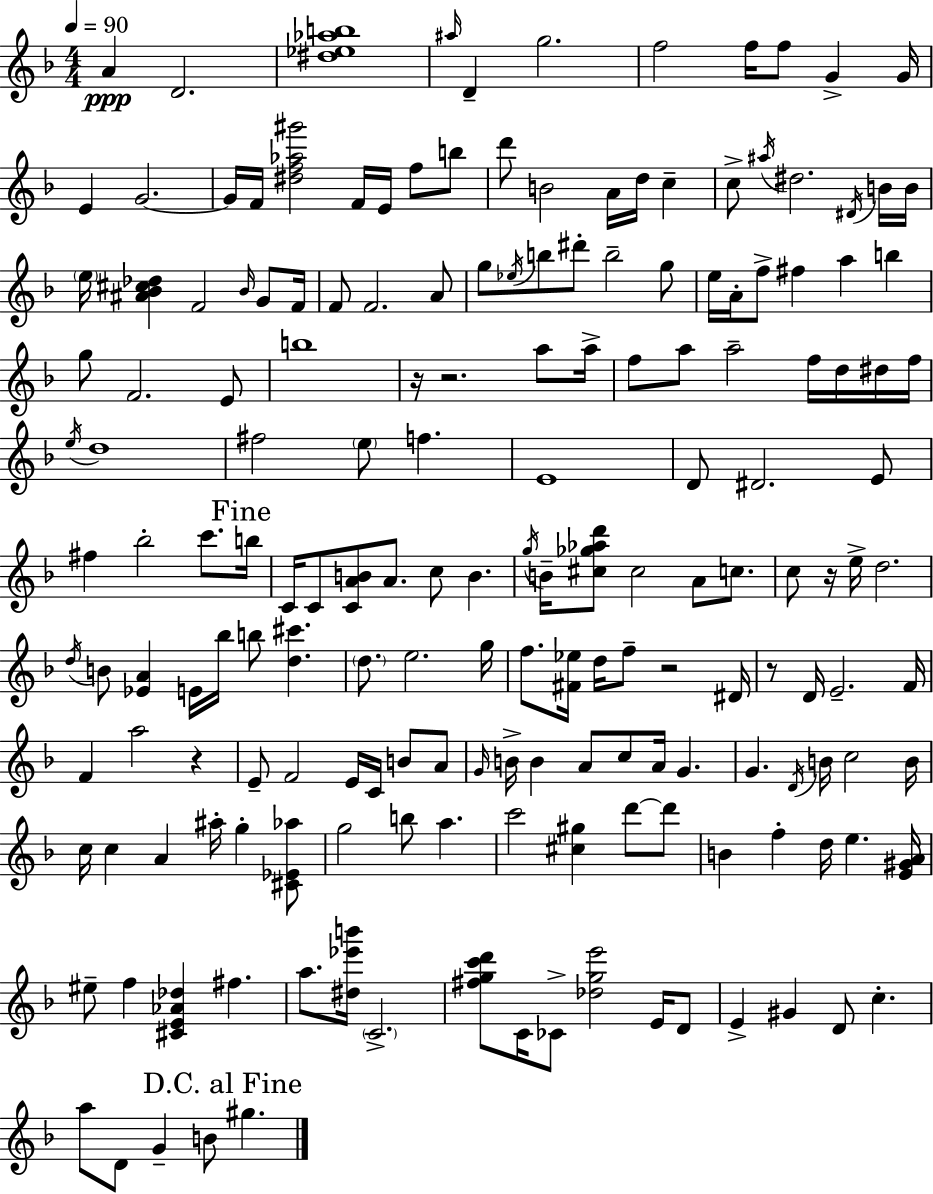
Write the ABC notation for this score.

X:1
T:
M:4/4
L:1/8
Q:1/4=90
K:Dm
!ppp!A2 D6 | [^d_e_a=b]8 | {^a/2} !tenuto!D2 g6 | f4 f/2 f !accent!G2 G/2 |
E2 G6- | G/2 F/2 [^df_a^g']4 F/2 E/2 f =b | d' =B4 A/2 d/2 !tenuto!c2 | !accent!c {/^a/2} ^d6 {/^D/2} =B/2 =B/2 |
e/2 [^AB^c_d]2 F4 {B/2} G F/2 | F F6 A | g {/_e/2} =b .^d' !tenuto!=b4 g | e/2 .A/2 !accent!f ^f2 a2 =b2 |
g F6 E | =b8 | z/2 z6 a !accent!a/2 | f a !tenuto!a4 f/2 d/2 ^d/2 f/2 |
{/e/2} d8 | ^f4 e =f3 | E8 | D ^D6 E |
^f2 .b4 c'3/2 =b/2 "^Fine"| C/2 C [CA=B] A3/2 c =B3 | {/g/2} !tenuto!=B/2 [^c_g_ad'] ^c4 =A =c3/2 | c z/2 !accent!e/2 d6 |
{/d/2} =B [_EA]2 =E/2 _b/2 =b [d^c']3 | d3/2 e6 g/2 | f3/2 [^F_e]/2 d/2 !tenuto!=f z4 ^D/2 | z D/2 !tenuto!E6 F/2 |
F2 a4 z2 | !tenuto!E F4 E/2 C/2 =B A | {G/2} !accent!=B/2 =B2 A c A/2 G3 | G3 {/D/2} =B/2 c4 =B/2 |
c/2 c2 A2 .^a/2 .g2 [^C_E_a] | g4 =b a3 | c'4 [^c^g]2 d'- d' | =B2 .f2 d/2 e3 [E^GA]/2 |
!tenuto!^e f2 [^C=E_A_d]2 ^f3 | a3/2 [^d_e'=b']/2 !accent!C6 | [^fgc'd'] C/2 !accent!_C [_dge']4 E/2 =D | !accent!E2 ^G2 D .c3 |
a D !tenuto!G2 =B ^g3 "^D.C. al Fine"|]